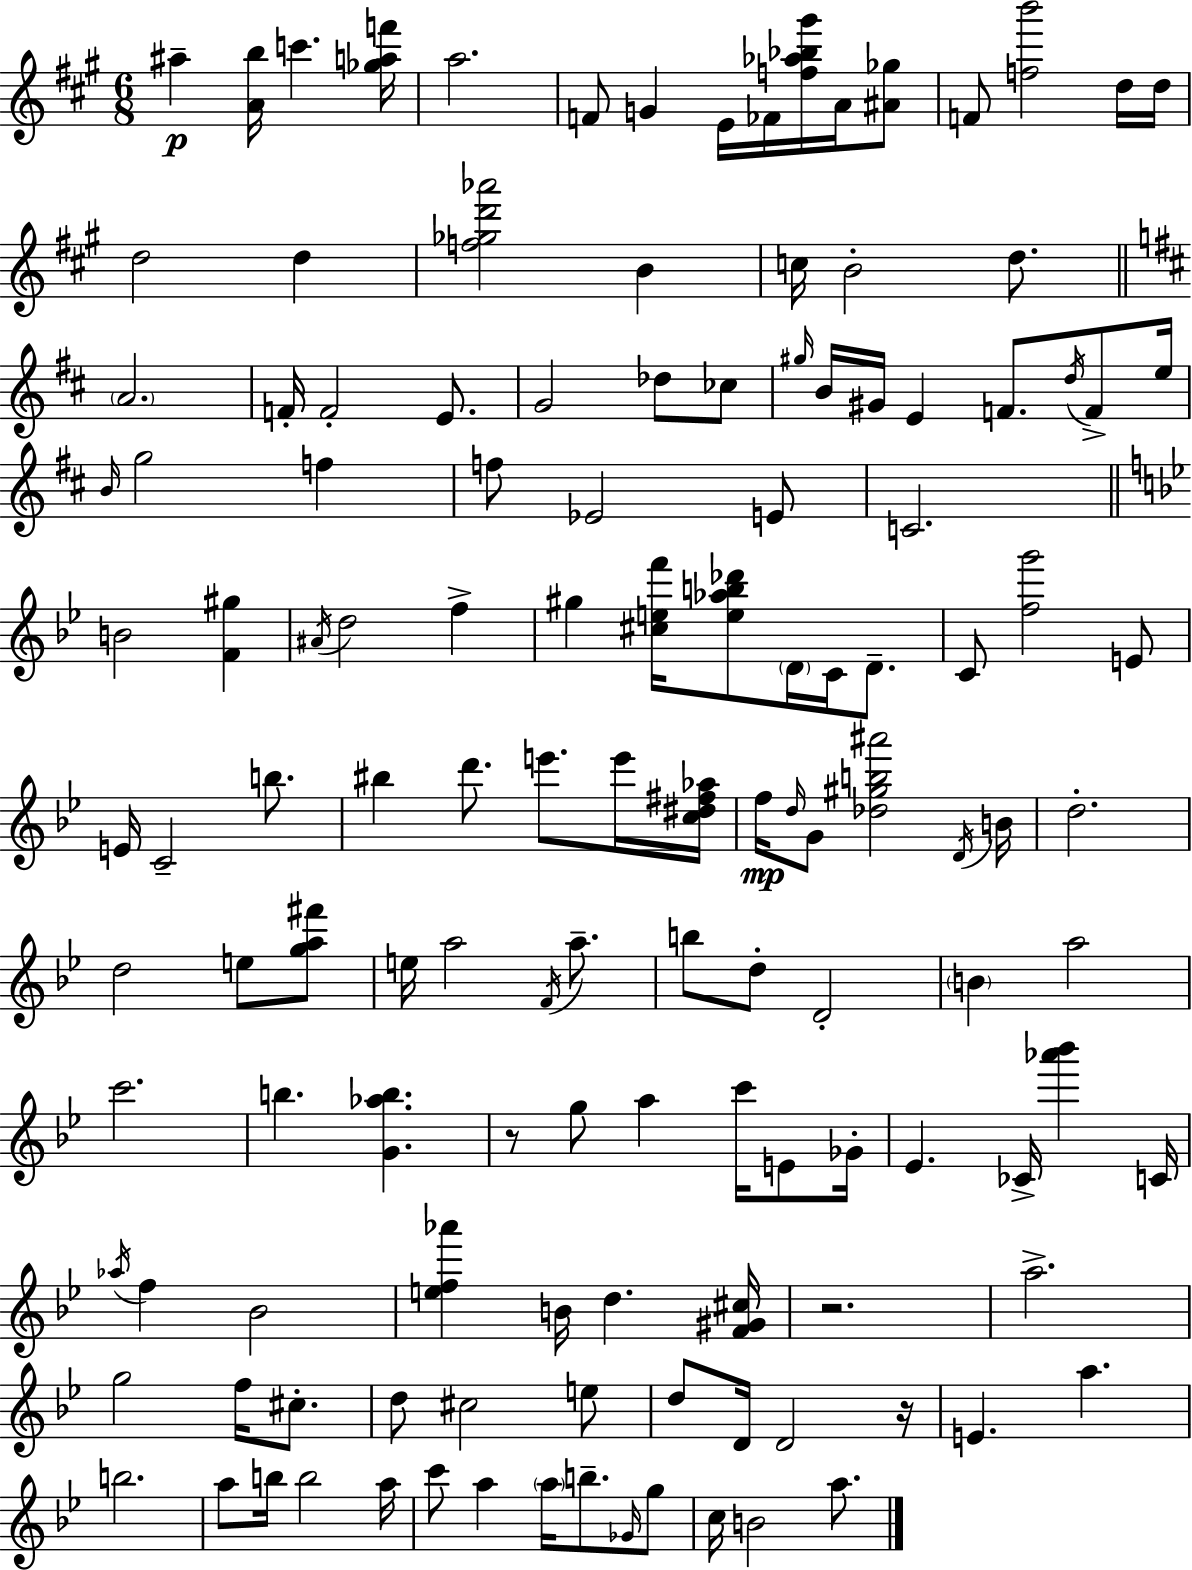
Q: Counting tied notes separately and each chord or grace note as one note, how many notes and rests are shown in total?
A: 134